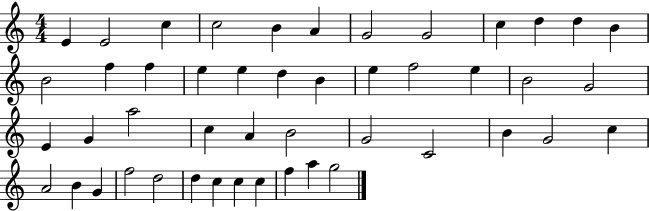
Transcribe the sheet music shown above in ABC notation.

X:1
T:
M:4/4
L:1/8
K:C
E2 E4 c2 | c4 B2 A2 | G4 G4 | c2 d2 d2 B2 |
B4 f2 f2 | e2 e2 d2 B2 | e2 f4 e2 | B4 G4 |
E2 G2 a4 | c2 A2 B4 | G4 C4 | B2 G4 c2 |
A4 B2 G2 | f4 d4 | d2 c2 c2 c2 | f2 a2 g4 |]